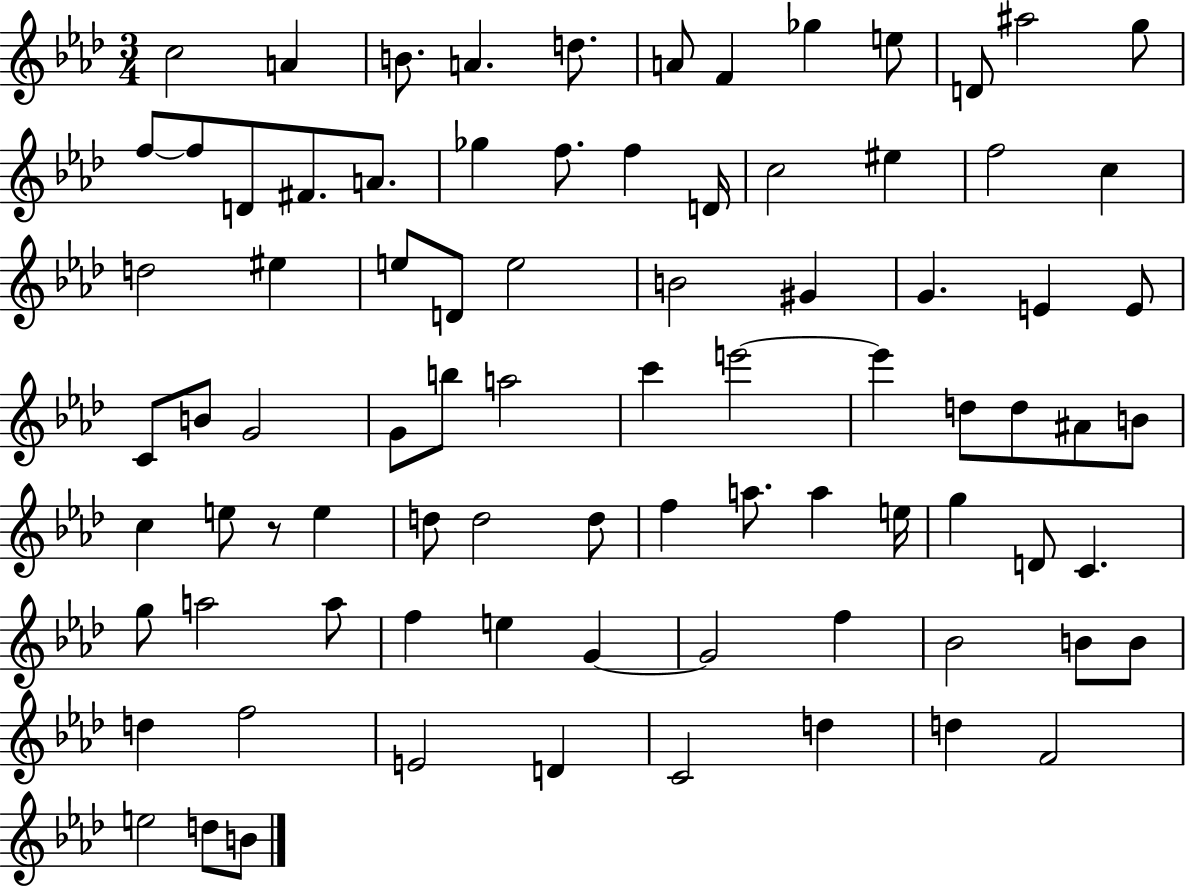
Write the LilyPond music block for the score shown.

{
  \clef treble
  \numericTimeSignature
  \time 3/4
  \key aes \major
  c''2 a'4 | b'8. a'4. d''8. | a'8 f'4 ges''4 e''8 | d'8 ais''2 g''8 | \break f''8~ f''8 d'8 fis'8. a'8. | ges''4 f''8. f''4 d'16 | c''2 eis''4 | f''2 c''4 | \break d''2 eis''4 | e''8 d'8 e''2 | b'2 gis'4 | g'4. e'4 e'8 | \break c'8 b'8 g'2 | g'8 b''8 a''2 | c'''4 e'''2~ | e'''4 d''8 d''8 ais'8 b'8 | \break c''4 e''8 r8 e''4 | d''8 d''2 d''8 | f''4 a''8. a''4 e''16 | g''4 d'8 c'4. | \break g''8 a''2 a''8 | f''4 e''4 g'4~ | g'2 f''4 | bes'2 b'8 b'8 | \break d''4 f''2 | e'2 d'4 | c'2 d''4 | d''4 f'2 | \break e''2 d''8 b'8 | \bar "|."
}